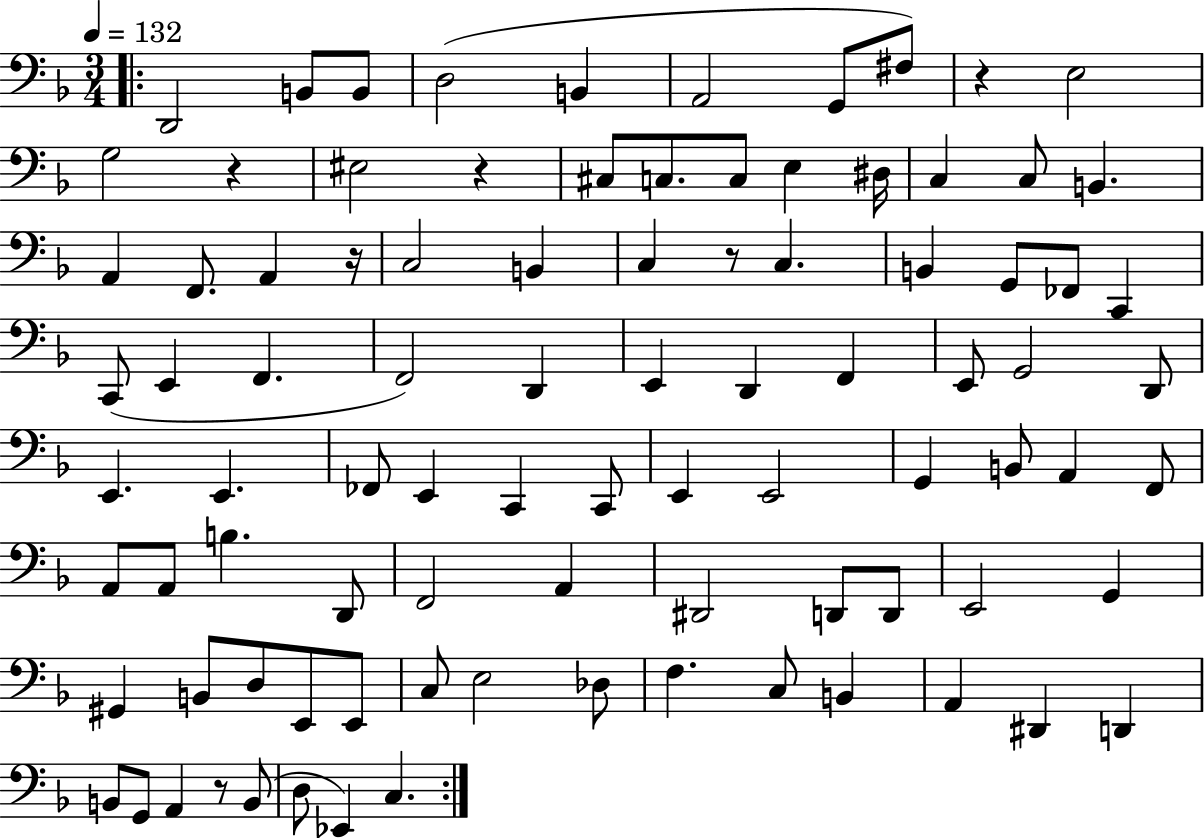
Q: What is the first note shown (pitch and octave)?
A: D2